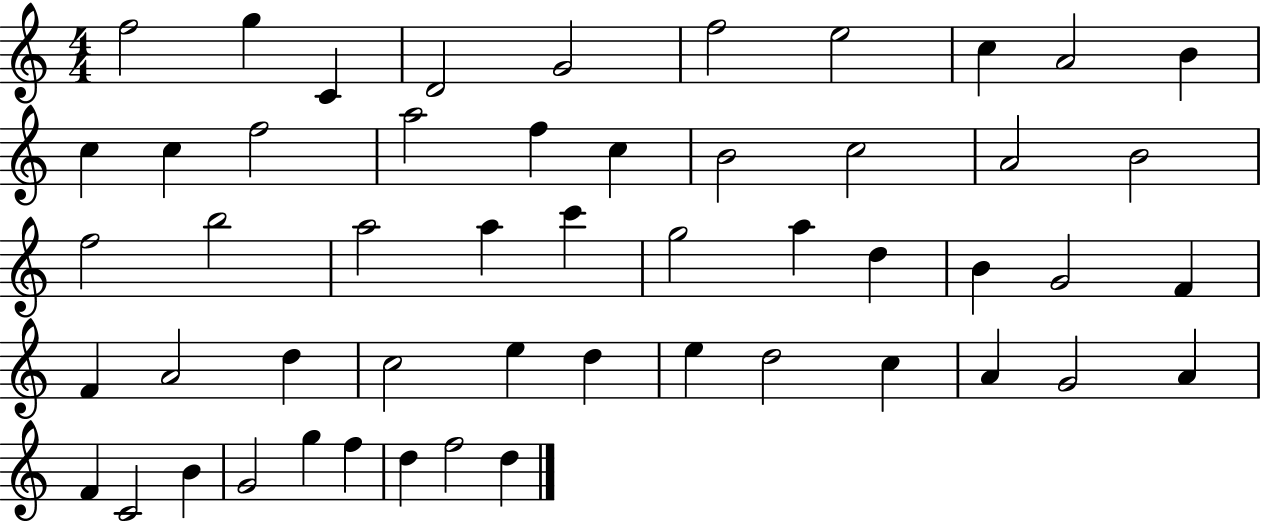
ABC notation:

X:1
T:
M:4/4
L:1/8
K:C
f4 g2 C2 | D4 G4 | f4 e4 | c2 A4 B2 |
c2 c2 f4 | a4 f2 c2 | B4 c4 | A4 B4 |
f4 b4 | a4 a2 c'2 | g4 a2 d2 | B2 G4 F2 |
F2 A4 d2 | c4 e2 d2 | e2 d4 c2 | A2 G4 A2 |
F2 C4 B2 | G4 g2 f2 | d2 f4 d2 |]